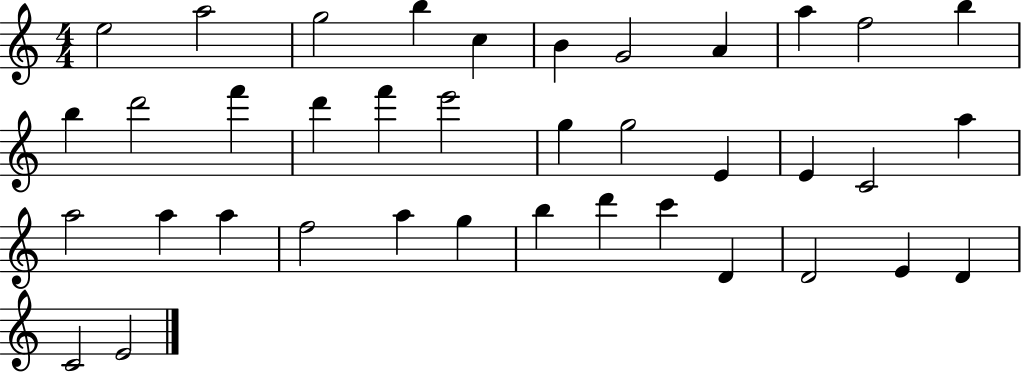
{
  \clef treble
  \numericTimeSignature
  \time 4/4
  \key c \major
  e''2 a''2 | g''2 b''4 c''4 | b'4 g'2 a'4 | a''4 f''2 b''4 | \break b''4 d'''2 f'''4 | d'''4 f'''4 e'''2 | g''4 g''2 e'4 | e'4 c'2 a''4 | \break a''2 a''4 a''4 | f''2 a''4 g''4 | b''4 d'''4 c'''4 d'4 | d'2 e'4 d'4 | \break c'2 e'2 | \bar "|."
}